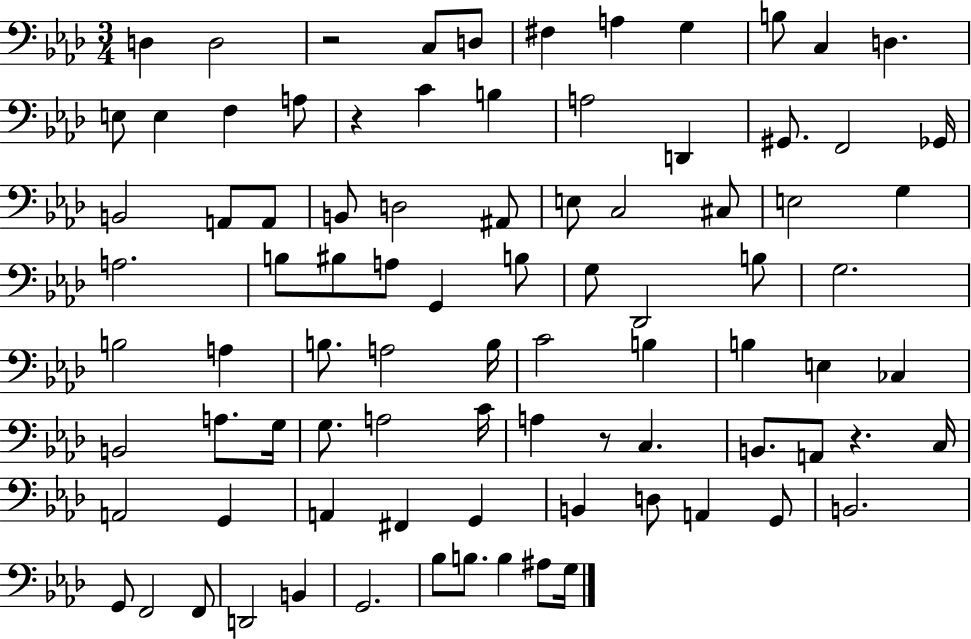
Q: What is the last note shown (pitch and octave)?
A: G3